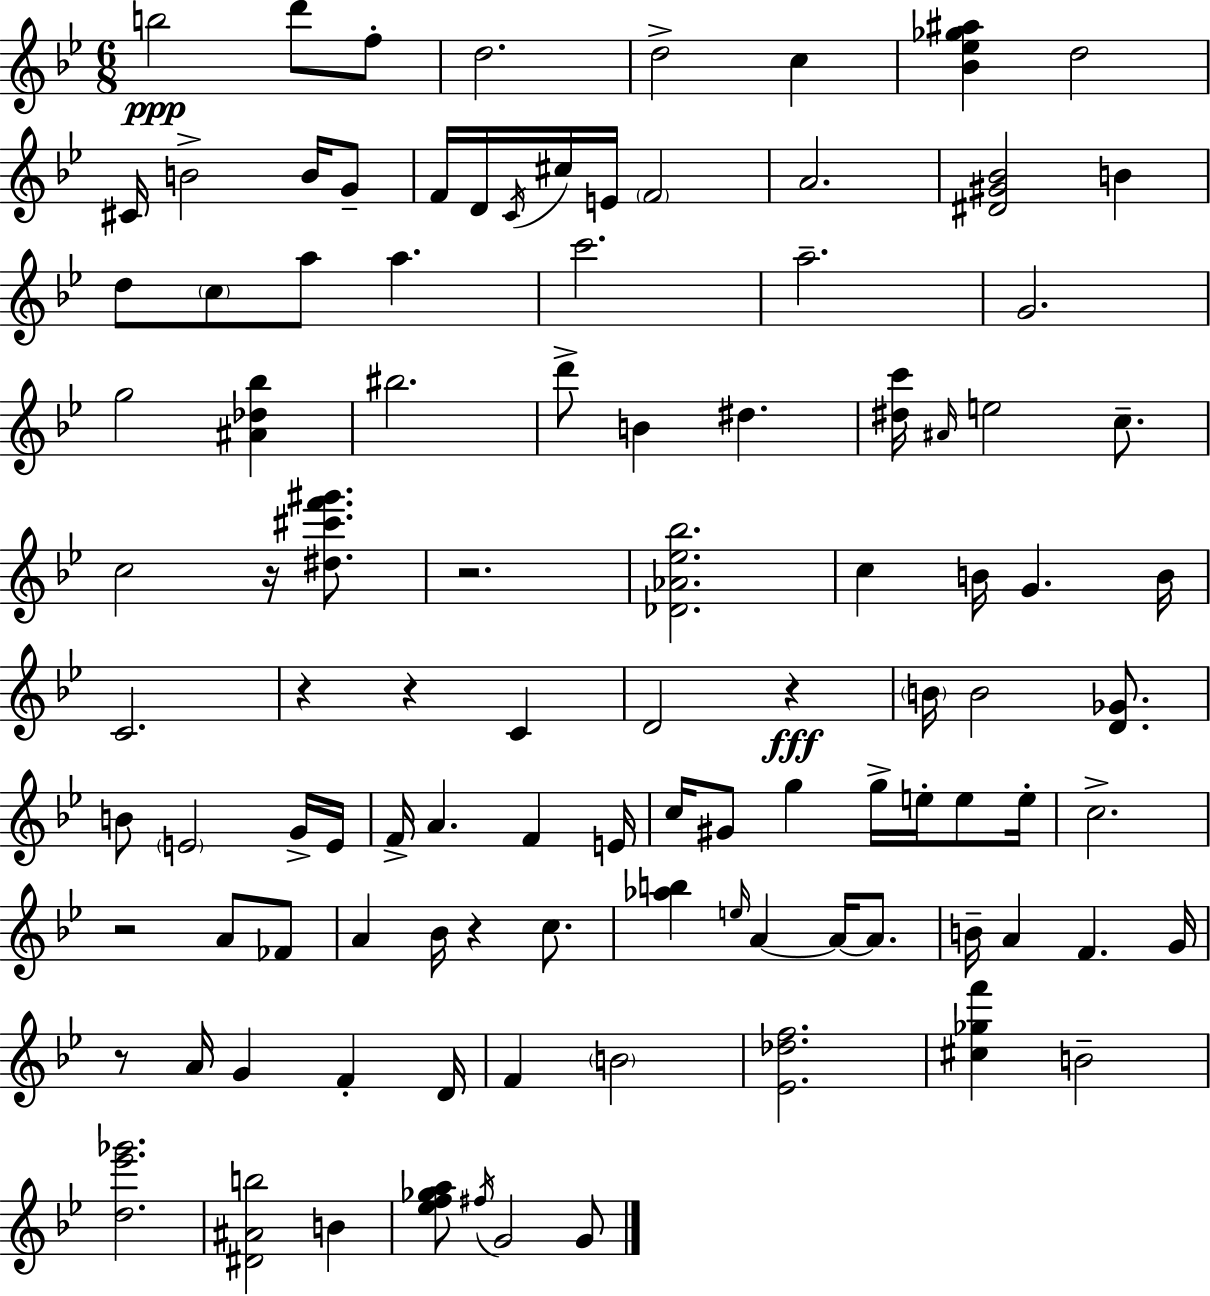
B5/h D6/e F5/e D5/h. D5/h C5/q [Bb4,Eb5,Gb5,A#5]/q D5/h C#4/s B4/h B4/s G4/e F4/s D4/s {C4/s} C#5/s E4/s F4/h A4/h. [D#4,G#4,Bb4]/h B4/q D5/e C5/e A5/e A5/q. C6/h. A5/h. G4/h. G5/h [A#4,Db5,Bb5]/q B#5/h. D6/e B4/q D#5/q. [D#5,C6]/s {A#4/s} E5/h C5/e. C5/h R/s [D#5,C#6,F6,G#6]/e. R/h. [Db4,Ab4,Eb5,Bb5]/h. C5/q B4/s G4/q. B4/s C4/h. R/q R/q C4/q D4/h R/q B4/s B4/h [D4,Gb4]/e. B4/e E4/h G4/s E4/s F4/s A4/q. F4/q E4/s C5/s G#4/e G5/q G5/s E5/s E5/e E5/s C5/h. R/h A4/e Fb4/e A4/q Bb4/s R/q C5/e. [Ab5,B5]/q {E5/s} A4/q A4/s A4/e. B4/s A4/q F4/q. G4/s R/e A4/s G4/q F4/q D4/s F4/q B4/h [Eb4,Db5,F5]/h. [C#5,Gb5,F6]/q B4/h [D5,Eb6,Gb6]/h. [D#4,A#4,B5]/h B4/q [Eb5,F5,Gb5,A5]/e {F#5/s} G4/h G4/e